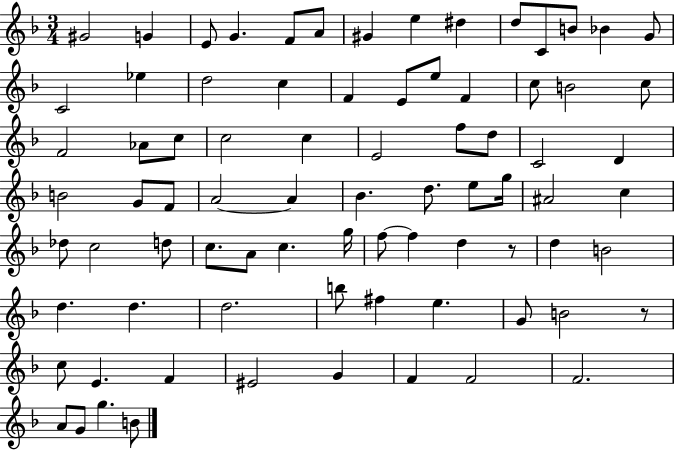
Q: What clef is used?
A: treble